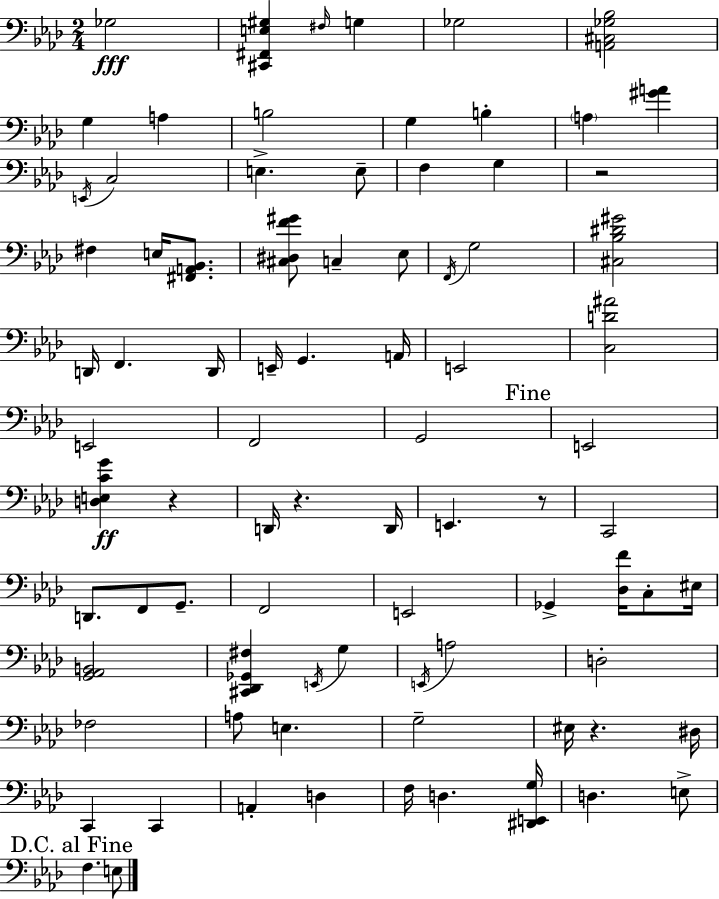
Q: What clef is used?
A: bass